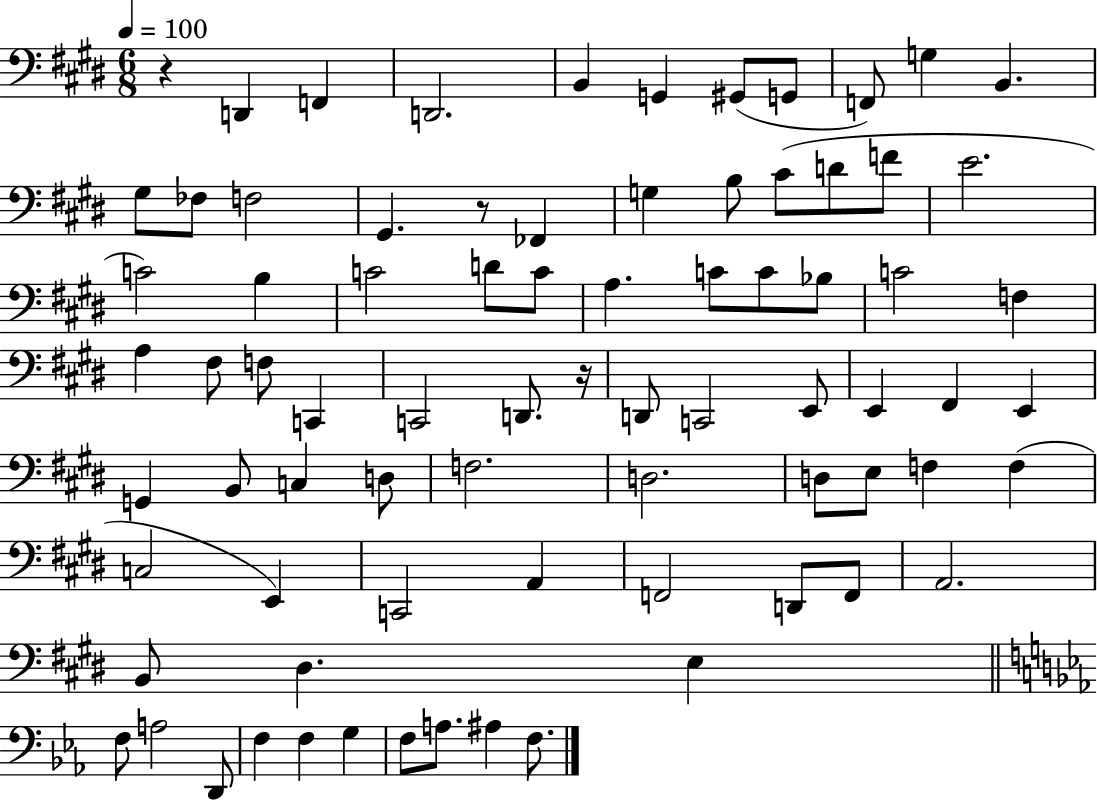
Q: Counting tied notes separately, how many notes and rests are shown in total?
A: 78